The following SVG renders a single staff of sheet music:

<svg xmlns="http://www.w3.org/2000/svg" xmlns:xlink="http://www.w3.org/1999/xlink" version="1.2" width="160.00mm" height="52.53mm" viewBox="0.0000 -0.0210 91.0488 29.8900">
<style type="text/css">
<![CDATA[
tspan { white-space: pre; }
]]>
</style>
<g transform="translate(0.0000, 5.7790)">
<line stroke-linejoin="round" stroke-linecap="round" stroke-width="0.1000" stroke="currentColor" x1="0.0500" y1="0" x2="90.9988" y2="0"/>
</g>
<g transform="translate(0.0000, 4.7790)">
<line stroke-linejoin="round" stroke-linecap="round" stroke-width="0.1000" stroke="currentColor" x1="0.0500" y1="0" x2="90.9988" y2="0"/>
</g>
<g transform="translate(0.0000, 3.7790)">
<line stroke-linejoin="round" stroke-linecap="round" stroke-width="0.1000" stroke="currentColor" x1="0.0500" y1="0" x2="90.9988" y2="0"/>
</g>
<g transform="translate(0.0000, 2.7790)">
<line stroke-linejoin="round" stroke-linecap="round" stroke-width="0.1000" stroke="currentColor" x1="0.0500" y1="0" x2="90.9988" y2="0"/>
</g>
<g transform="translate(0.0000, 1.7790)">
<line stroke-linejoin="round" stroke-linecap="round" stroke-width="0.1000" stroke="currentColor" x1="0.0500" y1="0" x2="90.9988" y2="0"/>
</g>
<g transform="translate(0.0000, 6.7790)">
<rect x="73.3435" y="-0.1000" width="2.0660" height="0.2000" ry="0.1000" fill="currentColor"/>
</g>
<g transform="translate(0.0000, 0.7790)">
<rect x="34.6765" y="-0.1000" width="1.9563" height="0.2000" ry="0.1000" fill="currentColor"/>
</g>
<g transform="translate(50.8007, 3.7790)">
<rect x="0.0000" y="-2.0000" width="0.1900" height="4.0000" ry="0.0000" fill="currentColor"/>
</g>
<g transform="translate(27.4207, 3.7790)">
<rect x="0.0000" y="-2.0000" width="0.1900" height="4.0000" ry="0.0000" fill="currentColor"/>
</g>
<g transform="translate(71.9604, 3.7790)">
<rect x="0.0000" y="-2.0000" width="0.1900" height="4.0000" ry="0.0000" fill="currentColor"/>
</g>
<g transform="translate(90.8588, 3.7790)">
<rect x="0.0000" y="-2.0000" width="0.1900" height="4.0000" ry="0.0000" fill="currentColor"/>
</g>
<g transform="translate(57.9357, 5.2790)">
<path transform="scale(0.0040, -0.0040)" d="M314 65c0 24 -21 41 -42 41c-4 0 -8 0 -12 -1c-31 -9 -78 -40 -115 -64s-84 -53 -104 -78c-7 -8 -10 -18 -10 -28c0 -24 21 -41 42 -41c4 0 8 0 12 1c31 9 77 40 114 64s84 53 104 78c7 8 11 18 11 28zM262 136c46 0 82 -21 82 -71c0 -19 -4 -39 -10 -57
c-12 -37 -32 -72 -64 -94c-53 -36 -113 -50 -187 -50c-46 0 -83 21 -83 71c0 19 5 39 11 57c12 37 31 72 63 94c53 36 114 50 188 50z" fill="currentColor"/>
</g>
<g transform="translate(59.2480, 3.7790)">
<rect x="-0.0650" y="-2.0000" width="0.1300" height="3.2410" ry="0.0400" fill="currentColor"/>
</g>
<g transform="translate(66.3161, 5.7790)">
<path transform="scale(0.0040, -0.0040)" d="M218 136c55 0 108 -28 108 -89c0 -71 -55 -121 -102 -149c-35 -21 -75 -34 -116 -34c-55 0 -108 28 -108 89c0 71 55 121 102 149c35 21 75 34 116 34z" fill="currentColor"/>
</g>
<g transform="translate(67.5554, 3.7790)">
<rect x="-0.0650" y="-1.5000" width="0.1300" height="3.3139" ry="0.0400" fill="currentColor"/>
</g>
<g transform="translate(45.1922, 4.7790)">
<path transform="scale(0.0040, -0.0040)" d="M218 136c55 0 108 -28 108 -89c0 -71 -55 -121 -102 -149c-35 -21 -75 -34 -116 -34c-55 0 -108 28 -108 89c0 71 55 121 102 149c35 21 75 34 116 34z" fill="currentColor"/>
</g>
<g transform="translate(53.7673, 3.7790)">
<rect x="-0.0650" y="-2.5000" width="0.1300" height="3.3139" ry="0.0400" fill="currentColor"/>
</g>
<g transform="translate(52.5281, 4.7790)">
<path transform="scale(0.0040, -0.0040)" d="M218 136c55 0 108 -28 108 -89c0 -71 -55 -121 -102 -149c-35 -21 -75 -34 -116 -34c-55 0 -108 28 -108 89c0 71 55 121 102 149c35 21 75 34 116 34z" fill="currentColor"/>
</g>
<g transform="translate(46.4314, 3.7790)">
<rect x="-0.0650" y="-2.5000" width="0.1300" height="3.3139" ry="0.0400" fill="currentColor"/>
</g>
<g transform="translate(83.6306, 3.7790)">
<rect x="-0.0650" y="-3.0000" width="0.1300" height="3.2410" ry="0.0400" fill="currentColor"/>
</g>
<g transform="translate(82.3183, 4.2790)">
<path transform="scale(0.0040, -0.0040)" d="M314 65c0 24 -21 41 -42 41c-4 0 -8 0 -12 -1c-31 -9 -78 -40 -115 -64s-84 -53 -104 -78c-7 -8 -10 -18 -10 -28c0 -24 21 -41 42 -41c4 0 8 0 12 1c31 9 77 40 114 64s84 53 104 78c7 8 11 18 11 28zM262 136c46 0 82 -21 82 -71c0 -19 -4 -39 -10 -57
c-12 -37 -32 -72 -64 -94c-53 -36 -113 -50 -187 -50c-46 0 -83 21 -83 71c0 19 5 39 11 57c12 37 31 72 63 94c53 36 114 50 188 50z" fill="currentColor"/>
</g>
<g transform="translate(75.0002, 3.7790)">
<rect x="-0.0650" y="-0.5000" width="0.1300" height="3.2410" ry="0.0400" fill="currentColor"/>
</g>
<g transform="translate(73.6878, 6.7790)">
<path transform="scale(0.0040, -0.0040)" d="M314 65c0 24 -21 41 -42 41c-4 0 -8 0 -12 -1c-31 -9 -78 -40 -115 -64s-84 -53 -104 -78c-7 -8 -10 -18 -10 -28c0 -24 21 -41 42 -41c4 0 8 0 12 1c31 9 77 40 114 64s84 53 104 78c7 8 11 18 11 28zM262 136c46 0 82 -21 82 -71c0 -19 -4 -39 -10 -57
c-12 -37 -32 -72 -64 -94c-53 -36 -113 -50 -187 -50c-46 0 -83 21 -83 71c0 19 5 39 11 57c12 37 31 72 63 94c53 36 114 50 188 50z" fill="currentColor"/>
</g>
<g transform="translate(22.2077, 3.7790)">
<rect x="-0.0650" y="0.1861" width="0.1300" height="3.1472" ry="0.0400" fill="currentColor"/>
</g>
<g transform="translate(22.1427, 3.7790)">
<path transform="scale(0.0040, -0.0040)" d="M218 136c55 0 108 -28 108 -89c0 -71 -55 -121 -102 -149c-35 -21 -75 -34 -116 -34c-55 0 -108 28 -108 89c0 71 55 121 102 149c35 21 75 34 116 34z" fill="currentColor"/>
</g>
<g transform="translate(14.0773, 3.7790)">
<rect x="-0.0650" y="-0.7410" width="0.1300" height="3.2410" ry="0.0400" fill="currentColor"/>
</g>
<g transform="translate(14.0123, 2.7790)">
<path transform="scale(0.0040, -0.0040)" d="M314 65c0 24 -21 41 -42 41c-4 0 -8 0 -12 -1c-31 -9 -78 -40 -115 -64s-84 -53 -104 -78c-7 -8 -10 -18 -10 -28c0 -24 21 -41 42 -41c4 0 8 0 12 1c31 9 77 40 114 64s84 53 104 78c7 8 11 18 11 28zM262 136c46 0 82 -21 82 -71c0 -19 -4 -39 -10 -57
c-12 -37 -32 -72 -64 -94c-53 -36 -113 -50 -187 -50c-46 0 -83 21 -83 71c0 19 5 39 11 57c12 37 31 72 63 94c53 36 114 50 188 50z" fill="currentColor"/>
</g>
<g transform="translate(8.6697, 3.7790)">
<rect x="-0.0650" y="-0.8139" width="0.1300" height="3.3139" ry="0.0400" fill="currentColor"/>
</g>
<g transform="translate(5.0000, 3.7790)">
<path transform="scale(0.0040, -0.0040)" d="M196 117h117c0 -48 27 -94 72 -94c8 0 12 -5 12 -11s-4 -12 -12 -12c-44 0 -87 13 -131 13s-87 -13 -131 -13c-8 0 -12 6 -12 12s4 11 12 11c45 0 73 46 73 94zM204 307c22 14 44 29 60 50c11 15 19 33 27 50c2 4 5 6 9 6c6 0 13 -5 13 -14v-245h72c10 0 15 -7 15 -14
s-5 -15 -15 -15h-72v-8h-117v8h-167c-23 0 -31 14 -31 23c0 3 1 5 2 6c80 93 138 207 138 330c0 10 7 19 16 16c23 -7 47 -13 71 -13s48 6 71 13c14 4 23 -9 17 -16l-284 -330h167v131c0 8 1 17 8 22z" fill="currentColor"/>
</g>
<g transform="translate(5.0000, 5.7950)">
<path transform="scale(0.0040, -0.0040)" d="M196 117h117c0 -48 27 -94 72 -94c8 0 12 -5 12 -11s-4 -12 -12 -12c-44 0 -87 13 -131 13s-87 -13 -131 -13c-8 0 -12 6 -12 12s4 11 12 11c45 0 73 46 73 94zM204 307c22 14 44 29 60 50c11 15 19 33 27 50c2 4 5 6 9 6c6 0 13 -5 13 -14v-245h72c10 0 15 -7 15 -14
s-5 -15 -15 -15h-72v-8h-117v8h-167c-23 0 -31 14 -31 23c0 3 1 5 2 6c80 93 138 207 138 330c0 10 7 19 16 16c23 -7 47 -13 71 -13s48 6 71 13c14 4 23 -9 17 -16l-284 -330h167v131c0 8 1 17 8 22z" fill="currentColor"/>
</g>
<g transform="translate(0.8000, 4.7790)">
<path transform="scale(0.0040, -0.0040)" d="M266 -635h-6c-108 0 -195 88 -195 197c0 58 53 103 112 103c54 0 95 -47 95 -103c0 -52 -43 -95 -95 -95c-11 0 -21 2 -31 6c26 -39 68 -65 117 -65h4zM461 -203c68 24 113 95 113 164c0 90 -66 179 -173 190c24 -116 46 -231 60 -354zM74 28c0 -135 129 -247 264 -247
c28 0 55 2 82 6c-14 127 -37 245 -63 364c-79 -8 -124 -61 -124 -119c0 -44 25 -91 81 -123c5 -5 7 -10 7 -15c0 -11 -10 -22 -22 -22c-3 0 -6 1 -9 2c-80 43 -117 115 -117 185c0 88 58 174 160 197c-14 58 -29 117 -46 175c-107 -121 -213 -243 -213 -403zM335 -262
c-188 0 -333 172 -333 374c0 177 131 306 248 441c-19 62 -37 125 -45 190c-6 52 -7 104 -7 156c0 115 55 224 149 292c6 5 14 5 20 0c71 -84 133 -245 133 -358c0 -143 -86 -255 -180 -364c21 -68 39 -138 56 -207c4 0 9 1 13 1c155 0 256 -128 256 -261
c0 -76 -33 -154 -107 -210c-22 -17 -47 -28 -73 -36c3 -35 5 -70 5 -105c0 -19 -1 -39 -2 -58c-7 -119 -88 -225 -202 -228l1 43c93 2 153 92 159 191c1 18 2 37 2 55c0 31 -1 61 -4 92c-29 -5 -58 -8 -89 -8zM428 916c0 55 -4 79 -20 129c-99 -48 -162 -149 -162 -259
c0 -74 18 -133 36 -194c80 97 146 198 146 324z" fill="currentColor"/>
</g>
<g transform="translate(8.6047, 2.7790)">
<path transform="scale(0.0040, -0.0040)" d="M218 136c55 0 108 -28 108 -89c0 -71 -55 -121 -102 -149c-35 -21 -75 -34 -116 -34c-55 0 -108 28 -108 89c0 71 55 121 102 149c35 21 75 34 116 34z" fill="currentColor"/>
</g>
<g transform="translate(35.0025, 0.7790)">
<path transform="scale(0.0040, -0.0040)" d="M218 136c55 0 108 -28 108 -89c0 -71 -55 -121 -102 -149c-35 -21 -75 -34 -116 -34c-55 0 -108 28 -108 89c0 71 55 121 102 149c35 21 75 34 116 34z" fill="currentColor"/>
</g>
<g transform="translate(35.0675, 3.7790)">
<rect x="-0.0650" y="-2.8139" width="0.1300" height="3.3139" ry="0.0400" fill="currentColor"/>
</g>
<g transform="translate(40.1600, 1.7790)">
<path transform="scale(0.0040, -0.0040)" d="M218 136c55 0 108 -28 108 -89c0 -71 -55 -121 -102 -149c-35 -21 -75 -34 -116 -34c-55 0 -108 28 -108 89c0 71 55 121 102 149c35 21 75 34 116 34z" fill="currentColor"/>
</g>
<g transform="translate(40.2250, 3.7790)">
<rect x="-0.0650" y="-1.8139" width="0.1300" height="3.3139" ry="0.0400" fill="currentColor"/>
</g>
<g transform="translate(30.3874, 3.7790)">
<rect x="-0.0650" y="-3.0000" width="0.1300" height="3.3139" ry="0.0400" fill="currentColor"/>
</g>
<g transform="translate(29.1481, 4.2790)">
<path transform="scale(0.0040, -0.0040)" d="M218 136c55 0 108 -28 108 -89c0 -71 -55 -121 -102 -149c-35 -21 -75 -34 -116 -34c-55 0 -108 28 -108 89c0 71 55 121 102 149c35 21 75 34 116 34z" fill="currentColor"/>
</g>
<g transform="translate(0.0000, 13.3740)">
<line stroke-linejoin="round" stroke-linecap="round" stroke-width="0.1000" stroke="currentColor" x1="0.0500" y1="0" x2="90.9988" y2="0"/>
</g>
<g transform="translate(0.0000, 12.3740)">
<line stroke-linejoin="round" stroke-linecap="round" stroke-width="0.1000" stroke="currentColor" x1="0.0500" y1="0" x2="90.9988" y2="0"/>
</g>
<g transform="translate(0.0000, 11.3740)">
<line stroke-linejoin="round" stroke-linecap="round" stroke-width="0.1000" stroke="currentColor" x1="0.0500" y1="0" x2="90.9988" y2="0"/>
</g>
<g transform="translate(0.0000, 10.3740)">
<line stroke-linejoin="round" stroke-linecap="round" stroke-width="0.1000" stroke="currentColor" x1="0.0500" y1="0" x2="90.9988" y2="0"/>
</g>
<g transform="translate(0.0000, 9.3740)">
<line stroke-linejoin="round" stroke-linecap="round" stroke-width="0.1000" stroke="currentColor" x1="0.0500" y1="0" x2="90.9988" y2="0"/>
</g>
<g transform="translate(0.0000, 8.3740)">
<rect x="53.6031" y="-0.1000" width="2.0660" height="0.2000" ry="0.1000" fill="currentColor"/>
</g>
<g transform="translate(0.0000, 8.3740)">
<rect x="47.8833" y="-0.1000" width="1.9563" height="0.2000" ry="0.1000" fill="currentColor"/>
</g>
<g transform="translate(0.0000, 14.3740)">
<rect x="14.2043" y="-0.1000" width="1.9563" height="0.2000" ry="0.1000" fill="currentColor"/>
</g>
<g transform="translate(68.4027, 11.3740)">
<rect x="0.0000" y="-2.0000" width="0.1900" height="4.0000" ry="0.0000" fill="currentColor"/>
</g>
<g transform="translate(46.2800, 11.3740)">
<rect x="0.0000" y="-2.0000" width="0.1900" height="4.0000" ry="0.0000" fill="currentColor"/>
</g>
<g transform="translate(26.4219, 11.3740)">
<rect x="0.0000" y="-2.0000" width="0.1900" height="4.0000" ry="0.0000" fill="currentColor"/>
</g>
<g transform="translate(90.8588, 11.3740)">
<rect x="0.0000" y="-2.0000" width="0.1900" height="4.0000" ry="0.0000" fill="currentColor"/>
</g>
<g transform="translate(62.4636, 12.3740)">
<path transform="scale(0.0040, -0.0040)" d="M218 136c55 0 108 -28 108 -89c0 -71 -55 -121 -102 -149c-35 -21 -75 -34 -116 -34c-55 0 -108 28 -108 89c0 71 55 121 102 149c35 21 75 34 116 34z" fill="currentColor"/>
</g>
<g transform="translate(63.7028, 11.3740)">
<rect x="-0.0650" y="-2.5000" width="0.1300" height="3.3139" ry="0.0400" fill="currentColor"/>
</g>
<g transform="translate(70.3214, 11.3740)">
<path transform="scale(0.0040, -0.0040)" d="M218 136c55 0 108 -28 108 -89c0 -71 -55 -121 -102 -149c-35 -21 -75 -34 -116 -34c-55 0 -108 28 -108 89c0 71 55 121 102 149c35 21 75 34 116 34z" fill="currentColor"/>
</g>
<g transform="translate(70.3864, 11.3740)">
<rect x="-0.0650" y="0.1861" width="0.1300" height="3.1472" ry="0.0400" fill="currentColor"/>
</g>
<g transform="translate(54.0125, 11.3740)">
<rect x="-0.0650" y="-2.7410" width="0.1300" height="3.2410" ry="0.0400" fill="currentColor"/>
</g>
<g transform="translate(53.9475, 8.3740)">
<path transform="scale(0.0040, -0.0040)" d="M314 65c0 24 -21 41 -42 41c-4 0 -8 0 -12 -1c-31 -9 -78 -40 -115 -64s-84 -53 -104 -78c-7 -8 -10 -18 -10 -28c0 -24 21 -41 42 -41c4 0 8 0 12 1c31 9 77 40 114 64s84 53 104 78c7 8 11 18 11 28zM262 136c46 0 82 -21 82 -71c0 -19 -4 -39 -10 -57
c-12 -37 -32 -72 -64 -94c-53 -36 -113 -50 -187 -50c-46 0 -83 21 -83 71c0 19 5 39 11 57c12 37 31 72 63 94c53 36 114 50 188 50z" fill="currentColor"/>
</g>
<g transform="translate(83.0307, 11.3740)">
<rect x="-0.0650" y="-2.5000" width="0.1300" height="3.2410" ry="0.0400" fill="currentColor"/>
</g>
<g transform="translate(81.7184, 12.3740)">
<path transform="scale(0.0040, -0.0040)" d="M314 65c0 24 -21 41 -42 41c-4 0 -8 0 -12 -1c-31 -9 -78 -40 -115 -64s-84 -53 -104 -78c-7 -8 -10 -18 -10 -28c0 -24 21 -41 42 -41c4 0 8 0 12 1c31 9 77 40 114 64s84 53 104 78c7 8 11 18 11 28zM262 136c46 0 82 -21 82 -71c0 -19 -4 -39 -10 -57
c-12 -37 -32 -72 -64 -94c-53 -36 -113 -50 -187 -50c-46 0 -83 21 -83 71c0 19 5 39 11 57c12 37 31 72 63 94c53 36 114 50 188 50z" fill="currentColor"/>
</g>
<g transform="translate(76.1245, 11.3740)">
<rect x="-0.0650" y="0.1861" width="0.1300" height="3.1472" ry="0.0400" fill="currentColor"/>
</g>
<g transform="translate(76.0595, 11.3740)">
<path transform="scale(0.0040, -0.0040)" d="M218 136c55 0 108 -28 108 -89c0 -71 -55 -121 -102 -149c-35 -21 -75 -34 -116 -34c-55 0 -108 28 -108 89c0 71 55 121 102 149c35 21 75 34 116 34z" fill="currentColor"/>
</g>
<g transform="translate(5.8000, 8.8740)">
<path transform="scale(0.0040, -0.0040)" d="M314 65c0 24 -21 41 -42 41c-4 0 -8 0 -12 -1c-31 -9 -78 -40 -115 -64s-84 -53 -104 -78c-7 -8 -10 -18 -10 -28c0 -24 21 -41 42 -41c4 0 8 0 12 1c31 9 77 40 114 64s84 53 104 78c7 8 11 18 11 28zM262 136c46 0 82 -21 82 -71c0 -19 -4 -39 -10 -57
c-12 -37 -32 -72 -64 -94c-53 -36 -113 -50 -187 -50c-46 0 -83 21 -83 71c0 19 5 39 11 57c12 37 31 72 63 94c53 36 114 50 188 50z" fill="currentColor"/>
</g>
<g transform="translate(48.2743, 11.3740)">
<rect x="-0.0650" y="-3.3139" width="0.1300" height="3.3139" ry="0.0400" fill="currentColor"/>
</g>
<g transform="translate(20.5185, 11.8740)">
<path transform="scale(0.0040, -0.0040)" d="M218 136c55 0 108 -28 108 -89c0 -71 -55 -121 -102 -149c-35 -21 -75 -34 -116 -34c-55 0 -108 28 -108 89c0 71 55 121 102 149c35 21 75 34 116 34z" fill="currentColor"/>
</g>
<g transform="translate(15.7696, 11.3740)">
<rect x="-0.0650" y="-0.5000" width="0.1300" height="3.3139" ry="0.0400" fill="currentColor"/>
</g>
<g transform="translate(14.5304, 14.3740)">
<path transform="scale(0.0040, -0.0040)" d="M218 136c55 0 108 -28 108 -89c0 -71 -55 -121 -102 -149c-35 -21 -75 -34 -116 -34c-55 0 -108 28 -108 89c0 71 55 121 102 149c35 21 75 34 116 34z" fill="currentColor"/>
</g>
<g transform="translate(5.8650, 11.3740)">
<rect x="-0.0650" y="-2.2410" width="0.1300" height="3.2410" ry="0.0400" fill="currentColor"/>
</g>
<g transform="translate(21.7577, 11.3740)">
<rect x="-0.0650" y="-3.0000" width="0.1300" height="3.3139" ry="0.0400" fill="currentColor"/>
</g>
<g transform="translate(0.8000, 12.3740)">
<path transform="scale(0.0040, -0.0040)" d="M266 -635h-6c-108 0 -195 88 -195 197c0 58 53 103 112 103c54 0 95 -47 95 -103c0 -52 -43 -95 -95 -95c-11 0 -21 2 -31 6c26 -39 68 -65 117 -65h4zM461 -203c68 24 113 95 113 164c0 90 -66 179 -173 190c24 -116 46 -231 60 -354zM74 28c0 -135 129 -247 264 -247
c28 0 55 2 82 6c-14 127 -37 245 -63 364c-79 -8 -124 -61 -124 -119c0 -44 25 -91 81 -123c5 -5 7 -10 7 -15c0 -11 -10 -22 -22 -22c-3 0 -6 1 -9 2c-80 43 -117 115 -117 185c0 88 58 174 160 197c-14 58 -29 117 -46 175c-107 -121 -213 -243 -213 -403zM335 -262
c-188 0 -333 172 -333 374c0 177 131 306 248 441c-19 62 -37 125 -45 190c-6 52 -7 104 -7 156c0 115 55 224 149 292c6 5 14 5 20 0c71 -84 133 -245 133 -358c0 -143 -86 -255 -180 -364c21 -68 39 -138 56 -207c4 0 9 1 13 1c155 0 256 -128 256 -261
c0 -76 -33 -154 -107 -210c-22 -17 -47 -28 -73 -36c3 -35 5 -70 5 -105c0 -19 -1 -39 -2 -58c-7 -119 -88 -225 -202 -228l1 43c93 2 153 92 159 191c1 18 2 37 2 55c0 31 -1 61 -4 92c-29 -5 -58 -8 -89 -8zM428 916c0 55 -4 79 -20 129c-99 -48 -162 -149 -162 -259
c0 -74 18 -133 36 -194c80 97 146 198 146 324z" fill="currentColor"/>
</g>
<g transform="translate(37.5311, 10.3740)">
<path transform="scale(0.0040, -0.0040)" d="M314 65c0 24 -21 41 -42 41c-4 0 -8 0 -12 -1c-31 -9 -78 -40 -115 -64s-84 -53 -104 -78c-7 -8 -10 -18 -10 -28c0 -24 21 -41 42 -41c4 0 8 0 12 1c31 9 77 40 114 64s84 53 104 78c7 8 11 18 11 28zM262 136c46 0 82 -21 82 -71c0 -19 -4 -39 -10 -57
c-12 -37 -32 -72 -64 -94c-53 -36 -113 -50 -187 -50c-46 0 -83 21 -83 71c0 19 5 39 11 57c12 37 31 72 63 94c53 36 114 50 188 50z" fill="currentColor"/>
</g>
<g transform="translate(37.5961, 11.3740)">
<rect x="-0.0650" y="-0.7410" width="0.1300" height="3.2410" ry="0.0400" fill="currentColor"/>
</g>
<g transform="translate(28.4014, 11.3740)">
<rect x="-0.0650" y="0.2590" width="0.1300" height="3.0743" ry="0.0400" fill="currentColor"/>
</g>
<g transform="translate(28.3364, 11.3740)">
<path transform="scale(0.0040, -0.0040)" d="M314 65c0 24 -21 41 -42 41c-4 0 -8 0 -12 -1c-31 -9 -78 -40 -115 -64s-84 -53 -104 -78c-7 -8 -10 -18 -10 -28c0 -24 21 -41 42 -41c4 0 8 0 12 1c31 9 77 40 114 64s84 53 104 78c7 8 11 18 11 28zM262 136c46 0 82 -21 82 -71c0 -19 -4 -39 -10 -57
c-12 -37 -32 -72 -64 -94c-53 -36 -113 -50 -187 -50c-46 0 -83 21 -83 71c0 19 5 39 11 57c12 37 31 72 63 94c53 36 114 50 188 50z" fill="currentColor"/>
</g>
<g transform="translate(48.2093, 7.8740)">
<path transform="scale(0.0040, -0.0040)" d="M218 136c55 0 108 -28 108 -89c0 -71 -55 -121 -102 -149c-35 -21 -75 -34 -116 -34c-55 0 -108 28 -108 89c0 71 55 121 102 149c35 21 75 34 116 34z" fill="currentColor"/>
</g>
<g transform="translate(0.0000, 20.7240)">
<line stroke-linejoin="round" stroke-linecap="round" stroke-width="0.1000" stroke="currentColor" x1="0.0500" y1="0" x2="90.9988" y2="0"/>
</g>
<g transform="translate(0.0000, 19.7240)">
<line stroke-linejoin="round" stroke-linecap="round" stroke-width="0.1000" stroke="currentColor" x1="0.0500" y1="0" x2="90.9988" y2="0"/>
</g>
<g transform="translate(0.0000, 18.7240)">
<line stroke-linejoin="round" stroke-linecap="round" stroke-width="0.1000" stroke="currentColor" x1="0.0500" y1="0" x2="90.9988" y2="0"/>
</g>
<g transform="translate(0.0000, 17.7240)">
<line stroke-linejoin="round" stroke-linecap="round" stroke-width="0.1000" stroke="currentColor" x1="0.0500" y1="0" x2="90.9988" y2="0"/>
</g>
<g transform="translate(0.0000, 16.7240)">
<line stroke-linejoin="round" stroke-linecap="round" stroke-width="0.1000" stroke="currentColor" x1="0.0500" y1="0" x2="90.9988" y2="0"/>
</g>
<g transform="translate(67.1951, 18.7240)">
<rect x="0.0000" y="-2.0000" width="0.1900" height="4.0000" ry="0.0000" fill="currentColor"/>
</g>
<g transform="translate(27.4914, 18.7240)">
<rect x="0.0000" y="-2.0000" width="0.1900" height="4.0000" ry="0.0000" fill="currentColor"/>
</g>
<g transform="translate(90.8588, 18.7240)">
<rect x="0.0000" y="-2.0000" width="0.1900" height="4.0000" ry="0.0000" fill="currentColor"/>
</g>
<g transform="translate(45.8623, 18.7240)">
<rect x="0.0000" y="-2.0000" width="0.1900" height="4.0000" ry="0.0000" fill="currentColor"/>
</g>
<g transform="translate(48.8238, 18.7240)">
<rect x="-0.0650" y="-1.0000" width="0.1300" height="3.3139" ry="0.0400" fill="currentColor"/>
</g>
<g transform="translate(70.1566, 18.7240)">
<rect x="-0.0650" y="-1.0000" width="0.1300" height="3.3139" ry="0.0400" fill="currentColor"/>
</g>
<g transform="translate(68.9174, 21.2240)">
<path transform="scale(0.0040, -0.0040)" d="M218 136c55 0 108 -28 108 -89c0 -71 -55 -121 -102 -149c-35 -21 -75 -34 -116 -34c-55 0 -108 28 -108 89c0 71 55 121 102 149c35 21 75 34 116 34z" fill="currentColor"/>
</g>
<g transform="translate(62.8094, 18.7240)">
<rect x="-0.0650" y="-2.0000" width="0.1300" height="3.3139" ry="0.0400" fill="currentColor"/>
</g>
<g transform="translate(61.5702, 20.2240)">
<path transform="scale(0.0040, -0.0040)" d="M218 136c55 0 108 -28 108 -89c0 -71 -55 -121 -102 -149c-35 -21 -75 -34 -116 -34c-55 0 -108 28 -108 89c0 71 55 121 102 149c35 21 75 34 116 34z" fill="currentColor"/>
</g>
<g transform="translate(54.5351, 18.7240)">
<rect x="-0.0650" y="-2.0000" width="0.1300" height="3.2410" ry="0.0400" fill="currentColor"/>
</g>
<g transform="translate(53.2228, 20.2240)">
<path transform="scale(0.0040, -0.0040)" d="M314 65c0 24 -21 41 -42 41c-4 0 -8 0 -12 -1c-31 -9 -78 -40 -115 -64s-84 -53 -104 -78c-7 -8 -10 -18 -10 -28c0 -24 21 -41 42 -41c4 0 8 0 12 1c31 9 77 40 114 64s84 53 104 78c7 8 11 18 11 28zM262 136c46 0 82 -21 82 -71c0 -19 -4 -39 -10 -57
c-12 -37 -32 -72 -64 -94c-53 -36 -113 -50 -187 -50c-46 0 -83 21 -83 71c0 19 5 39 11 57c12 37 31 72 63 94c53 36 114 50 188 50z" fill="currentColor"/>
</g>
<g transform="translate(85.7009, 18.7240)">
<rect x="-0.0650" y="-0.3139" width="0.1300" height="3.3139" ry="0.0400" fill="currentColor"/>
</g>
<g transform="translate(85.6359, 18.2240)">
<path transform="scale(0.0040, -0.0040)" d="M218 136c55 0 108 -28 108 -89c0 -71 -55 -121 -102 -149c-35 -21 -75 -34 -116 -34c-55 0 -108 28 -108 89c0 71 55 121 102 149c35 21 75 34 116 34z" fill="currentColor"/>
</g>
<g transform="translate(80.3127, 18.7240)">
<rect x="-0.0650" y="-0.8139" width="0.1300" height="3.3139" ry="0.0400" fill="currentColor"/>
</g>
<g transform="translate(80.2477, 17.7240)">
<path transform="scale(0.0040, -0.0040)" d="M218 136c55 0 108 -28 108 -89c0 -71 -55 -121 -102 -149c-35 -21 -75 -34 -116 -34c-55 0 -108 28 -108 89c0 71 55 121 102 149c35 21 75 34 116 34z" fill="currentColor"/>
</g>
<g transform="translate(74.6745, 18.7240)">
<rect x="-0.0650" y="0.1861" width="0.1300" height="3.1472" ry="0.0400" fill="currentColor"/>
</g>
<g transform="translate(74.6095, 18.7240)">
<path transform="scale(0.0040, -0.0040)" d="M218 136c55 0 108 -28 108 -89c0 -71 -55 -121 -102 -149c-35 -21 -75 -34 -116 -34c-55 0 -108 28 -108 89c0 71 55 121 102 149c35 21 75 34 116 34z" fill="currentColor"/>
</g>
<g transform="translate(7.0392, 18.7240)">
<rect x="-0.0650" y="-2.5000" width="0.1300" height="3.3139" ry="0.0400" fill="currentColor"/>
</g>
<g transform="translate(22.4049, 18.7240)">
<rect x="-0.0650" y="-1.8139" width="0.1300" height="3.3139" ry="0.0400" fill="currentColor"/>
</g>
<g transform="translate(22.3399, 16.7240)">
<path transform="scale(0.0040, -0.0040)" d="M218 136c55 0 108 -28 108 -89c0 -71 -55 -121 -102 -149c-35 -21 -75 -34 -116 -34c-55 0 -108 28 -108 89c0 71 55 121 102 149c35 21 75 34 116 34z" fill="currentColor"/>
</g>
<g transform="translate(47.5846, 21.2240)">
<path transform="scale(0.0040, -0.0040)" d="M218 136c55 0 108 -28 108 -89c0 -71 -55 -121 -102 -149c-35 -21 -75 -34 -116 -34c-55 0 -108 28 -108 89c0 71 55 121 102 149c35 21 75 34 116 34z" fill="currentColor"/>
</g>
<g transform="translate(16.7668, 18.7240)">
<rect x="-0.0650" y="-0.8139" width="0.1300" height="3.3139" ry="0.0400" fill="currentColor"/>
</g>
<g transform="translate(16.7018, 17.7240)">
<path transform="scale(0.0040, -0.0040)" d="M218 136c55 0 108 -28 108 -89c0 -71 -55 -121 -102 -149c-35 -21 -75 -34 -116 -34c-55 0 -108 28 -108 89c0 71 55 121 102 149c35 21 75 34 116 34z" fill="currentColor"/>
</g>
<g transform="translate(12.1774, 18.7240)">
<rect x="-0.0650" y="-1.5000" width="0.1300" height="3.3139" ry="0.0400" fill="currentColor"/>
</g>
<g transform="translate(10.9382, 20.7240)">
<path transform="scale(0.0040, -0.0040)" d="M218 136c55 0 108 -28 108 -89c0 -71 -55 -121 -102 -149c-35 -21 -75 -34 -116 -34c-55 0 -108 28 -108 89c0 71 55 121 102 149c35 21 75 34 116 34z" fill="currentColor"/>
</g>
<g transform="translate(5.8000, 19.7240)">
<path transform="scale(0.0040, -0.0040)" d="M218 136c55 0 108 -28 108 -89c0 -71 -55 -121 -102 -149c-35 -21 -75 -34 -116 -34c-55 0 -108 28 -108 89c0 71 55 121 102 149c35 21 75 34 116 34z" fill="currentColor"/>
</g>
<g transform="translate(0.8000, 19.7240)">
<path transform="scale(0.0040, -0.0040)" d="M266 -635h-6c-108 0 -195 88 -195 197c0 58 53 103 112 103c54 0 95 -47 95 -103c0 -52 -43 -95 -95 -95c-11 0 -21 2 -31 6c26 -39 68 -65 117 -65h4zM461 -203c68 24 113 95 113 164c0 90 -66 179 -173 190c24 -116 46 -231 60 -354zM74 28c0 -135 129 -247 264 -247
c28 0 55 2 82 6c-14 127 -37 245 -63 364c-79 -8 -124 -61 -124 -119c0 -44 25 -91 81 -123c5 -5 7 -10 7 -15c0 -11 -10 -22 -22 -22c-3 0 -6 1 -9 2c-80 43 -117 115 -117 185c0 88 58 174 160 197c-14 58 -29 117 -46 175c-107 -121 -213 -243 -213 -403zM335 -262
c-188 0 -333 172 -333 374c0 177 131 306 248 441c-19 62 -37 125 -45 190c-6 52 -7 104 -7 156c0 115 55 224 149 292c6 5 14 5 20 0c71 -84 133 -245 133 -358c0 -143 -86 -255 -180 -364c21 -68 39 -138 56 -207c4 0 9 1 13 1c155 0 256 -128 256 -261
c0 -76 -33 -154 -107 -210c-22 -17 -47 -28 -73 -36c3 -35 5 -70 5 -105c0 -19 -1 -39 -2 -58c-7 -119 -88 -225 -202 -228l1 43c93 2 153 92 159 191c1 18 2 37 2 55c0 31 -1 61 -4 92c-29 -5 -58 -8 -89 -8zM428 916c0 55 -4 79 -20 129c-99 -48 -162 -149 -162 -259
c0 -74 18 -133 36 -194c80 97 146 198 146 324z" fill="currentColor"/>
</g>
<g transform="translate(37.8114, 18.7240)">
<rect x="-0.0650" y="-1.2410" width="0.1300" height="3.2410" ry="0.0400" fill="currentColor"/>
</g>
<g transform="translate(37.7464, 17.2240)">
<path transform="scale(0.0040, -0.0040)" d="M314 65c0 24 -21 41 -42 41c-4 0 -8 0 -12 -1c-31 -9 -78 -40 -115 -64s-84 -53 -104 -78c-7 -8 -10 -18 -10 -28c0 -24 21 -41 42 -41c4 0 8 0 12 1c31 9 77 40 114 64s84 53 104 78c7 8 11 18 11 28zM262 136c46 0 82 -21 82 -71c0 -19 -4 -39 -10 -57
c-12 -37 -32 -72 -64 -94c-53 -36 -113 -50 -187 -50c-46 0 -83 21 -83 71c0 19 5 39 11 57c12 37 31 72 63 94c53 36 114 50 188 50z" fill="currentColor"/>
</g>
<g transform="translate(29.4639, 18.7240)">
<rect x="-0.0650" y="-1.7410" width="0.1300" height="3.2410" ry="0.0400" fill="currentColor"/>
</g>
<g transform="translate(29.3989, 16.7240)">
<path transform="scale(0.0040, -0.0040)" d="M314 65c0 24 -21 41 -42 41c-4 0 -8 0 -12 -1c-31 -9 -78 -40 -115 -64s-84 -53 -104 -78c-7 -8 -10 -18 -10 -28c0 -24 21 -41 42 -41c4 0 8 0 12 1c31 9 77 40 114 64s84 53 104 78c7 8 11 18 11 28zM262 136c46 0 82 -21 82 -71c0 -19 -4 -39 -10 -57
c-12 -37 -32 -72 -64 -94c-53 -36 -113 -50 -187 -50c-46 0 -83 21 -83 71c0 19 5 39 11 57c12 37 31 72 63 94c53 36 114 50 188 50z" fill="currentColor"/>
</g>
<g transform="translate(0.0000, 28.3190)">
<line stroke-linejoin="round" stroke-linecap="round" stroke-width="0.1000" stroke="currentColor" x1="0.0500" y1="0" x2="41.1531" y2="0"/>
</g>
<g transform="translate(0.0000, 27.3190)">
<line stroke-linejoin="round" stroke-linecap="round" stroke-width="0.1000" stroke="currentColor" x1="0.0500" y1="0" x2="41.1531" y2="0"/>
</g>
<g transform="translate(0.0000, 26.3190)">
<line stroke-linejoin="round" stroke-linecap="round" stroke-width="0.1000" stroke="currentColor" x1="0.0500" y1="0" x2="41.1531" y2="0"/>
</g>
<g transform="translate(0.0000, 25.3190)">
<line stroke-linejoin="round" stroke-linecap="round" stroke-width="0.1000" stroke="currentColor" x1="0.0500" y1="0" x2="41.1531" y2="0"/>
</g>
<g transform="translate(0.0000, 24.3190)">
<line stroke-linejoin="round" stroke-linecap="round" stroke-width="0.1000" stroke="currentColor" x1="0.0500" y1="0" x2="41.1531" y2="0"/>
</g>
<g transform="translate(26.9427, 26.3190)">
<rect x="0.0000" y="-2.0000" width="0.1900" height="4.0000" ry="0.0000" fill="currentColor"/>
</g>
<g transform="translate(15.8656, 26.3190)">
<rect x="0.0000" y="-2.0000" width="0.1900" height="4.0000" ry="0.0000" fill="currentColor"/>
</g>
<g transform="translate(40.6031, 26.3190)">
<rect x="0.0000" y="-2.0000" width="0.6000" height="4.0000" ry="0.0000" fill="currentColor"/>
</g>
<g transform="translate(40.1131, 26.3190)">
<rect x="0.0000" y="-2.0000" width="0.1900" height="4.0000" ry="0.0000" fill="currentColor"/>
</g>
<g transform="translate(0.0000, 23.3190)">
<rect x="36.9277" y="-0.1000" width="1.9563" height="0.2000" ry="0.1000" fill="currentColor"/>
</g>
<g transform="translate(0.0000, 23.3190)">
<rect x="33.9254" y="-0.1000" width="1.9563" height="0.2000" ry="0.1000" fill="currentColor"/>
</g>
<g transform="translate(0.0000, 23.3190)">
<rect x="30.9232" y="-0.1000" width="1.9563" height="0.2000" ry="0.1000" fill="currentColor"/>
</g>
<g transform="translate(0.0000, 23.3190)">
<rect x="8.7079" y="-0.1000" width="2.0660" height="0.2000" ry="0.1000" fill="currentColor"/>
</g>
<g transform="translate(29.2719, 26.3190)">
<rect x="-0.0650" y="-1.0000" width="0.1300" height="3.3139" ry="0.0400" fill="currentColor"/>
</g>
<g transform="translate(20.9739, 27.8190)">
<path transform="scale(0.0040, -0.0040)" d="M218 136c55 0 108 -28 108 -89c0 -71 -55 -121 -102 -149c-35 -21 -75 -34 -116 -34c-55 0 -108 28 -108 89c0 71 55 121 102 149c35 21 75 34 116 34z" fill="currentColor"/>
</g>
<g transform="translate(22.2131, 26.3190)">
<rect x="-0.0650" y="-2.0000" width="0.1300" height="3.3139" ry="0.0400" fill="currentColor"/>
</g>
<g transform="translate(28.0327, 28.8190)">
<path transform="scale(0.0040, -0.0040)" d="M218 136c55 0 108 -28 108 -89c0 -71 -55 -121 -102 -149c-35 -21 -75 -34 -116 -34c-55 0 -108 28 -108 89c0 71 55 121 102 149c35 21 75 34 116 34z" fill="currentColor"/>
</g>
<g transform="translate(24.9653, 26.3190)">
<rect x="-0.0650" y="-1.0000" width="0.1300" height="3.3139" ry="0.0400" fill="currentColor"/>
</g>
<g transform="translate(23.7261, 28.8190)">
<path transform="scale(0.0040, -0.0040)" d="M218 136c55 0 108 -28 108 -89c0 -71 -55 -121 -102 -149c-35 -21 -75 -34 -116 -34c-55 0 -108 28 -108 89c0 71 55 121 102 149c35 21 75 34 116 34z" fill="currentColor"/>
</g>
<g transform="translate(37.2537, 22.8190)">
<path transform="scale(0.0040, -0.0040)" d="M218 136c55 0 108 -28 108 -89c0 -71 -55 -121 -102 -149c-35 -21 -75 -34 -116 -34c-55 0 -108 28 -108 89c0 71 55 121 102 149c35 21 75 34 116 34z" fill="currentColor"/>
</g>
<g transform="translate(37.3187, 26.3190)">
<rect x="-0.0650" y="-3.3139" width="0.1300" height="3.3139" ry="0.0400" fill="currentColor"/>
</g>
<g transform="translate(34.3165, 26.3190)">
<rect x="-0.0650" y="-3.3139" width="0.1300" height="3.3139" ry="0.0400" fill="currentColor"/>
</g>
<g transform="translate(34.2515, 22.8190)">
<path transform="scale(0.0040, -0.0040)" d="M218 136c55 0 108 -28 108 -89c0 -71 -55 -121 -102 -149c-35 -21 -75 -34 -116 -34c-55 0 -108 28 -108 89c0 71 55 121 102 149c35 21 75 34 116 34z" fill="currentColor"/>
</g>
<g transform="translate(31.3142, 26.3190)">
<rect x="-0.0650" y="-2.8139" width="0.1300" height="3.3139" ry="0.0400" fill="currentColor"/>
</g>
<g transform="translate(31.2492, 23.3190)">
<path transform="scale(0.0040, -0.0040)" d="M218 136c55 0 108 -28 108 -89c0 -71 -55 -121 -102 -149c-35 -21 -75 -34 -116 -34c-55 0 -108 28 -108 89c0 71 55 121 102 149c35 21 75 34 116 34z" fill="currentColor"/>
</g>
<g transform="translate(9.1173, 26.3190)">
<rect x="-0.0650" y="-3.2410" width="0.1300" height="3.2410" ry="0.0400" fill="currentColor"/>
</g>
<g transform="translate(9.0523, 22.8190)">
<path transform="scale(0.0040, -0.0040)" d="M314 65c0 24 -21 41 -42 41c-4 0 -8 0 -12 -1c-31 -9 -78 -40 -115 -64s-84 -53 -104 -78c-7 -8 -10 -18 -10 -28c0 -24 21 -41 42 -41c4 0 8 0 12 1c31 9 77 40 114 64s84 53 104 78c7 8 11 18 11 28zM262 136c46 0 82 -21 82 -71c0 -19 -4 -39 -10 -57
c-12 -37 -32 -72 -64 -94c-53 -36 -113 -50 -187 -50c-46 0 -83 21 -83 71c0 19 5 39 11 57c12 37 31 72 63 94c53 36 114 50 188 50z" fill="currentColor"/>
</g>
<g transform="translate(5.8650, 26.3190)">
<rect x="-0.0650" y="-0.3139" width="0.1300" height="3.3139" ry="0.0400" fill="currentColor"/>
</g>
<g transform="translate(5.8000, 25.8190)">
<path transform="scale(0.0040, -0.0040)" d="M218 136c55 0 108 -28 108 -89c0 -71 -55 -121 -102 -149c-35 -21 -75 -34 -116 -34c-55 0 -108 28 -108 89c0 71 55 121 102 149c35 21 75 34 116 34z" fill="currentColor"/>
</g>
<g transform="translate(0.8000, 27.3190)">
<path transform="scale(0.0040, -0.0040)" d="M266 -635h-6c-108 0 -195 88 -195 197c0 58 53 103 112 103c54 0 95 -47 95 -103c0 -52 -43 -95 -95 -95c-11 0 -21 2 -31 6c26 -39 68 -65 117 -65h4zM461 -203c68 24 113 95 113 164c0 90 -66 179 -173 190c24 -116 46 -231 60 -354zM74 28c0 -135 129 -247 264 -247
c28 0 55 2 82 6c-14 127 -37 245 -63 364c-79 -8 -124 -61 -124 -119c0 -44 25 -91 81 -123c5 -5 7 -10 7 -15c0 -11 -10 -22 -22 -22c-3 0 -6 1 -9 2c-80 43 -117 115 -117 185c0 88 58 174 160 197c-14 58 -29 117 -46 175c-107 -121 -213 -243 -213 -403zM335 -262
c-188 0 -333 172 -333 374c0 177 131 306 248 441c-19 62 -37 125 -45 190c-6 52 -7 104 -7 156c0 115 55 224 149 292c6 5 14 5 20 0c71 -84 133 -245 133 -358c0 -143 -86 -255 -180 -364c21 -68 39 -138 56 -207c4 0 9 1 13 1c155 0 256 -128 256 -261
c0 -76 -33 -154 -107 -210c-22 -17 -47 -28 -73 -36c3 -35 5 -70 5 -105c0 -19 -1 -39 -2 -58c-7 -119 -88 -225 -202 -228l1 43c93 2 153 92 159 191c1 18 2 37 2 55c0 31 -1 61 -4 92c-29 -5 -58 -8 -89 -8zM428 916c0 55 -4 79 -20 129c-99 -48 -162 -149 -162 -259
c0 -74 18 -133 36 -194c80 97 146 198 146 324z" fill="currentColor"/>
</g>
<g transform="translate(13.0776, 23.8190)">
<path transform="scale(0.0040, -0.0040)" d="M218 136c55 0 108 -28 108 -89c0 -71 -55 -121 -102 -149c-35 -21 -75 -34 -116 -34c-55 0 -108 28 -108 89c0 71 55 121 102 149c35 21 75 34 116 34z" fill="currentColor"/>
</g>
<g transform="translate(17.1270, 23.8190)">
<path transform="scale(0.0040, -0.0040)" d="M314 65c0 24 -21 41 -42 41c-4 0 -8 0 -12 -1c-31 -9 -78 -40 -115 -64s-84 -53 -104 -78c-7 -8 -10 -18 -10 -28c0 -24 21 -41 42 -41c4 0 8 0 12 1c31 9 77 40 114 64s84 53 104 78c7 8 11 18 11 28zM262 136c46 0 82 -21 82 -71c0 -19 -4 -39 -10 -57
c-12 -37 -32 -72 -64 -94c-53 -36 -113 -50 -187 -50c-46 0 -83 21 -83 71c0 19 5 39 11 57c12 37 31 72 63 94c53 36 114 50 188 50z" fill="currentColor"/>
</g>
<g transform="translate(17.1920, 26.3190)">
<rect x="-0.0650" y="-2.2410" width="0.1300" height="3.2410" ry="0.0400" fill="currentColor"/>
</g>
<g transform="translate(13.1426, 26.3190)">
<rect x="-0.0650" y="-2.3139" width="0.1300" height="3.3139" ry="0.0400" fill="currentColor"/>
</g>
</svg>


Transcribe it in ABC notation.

X:1
T:
M:4/4
L:1/8
K:C
d2 d4 B2 | A2 a2 f2 G2 | G2 F4 E2 | C4 A4 |
g4 C2 A2 | B4 d4 | b2 a4 G2 | B2 B2 G4 |
G2 E2 d2 f2 | f4 e4 | D2 F4 F2 | D2 B2 d2 c2 |
c2 b4 g2 | g4 F2 D2 | D2 a2 b2 b2 |]